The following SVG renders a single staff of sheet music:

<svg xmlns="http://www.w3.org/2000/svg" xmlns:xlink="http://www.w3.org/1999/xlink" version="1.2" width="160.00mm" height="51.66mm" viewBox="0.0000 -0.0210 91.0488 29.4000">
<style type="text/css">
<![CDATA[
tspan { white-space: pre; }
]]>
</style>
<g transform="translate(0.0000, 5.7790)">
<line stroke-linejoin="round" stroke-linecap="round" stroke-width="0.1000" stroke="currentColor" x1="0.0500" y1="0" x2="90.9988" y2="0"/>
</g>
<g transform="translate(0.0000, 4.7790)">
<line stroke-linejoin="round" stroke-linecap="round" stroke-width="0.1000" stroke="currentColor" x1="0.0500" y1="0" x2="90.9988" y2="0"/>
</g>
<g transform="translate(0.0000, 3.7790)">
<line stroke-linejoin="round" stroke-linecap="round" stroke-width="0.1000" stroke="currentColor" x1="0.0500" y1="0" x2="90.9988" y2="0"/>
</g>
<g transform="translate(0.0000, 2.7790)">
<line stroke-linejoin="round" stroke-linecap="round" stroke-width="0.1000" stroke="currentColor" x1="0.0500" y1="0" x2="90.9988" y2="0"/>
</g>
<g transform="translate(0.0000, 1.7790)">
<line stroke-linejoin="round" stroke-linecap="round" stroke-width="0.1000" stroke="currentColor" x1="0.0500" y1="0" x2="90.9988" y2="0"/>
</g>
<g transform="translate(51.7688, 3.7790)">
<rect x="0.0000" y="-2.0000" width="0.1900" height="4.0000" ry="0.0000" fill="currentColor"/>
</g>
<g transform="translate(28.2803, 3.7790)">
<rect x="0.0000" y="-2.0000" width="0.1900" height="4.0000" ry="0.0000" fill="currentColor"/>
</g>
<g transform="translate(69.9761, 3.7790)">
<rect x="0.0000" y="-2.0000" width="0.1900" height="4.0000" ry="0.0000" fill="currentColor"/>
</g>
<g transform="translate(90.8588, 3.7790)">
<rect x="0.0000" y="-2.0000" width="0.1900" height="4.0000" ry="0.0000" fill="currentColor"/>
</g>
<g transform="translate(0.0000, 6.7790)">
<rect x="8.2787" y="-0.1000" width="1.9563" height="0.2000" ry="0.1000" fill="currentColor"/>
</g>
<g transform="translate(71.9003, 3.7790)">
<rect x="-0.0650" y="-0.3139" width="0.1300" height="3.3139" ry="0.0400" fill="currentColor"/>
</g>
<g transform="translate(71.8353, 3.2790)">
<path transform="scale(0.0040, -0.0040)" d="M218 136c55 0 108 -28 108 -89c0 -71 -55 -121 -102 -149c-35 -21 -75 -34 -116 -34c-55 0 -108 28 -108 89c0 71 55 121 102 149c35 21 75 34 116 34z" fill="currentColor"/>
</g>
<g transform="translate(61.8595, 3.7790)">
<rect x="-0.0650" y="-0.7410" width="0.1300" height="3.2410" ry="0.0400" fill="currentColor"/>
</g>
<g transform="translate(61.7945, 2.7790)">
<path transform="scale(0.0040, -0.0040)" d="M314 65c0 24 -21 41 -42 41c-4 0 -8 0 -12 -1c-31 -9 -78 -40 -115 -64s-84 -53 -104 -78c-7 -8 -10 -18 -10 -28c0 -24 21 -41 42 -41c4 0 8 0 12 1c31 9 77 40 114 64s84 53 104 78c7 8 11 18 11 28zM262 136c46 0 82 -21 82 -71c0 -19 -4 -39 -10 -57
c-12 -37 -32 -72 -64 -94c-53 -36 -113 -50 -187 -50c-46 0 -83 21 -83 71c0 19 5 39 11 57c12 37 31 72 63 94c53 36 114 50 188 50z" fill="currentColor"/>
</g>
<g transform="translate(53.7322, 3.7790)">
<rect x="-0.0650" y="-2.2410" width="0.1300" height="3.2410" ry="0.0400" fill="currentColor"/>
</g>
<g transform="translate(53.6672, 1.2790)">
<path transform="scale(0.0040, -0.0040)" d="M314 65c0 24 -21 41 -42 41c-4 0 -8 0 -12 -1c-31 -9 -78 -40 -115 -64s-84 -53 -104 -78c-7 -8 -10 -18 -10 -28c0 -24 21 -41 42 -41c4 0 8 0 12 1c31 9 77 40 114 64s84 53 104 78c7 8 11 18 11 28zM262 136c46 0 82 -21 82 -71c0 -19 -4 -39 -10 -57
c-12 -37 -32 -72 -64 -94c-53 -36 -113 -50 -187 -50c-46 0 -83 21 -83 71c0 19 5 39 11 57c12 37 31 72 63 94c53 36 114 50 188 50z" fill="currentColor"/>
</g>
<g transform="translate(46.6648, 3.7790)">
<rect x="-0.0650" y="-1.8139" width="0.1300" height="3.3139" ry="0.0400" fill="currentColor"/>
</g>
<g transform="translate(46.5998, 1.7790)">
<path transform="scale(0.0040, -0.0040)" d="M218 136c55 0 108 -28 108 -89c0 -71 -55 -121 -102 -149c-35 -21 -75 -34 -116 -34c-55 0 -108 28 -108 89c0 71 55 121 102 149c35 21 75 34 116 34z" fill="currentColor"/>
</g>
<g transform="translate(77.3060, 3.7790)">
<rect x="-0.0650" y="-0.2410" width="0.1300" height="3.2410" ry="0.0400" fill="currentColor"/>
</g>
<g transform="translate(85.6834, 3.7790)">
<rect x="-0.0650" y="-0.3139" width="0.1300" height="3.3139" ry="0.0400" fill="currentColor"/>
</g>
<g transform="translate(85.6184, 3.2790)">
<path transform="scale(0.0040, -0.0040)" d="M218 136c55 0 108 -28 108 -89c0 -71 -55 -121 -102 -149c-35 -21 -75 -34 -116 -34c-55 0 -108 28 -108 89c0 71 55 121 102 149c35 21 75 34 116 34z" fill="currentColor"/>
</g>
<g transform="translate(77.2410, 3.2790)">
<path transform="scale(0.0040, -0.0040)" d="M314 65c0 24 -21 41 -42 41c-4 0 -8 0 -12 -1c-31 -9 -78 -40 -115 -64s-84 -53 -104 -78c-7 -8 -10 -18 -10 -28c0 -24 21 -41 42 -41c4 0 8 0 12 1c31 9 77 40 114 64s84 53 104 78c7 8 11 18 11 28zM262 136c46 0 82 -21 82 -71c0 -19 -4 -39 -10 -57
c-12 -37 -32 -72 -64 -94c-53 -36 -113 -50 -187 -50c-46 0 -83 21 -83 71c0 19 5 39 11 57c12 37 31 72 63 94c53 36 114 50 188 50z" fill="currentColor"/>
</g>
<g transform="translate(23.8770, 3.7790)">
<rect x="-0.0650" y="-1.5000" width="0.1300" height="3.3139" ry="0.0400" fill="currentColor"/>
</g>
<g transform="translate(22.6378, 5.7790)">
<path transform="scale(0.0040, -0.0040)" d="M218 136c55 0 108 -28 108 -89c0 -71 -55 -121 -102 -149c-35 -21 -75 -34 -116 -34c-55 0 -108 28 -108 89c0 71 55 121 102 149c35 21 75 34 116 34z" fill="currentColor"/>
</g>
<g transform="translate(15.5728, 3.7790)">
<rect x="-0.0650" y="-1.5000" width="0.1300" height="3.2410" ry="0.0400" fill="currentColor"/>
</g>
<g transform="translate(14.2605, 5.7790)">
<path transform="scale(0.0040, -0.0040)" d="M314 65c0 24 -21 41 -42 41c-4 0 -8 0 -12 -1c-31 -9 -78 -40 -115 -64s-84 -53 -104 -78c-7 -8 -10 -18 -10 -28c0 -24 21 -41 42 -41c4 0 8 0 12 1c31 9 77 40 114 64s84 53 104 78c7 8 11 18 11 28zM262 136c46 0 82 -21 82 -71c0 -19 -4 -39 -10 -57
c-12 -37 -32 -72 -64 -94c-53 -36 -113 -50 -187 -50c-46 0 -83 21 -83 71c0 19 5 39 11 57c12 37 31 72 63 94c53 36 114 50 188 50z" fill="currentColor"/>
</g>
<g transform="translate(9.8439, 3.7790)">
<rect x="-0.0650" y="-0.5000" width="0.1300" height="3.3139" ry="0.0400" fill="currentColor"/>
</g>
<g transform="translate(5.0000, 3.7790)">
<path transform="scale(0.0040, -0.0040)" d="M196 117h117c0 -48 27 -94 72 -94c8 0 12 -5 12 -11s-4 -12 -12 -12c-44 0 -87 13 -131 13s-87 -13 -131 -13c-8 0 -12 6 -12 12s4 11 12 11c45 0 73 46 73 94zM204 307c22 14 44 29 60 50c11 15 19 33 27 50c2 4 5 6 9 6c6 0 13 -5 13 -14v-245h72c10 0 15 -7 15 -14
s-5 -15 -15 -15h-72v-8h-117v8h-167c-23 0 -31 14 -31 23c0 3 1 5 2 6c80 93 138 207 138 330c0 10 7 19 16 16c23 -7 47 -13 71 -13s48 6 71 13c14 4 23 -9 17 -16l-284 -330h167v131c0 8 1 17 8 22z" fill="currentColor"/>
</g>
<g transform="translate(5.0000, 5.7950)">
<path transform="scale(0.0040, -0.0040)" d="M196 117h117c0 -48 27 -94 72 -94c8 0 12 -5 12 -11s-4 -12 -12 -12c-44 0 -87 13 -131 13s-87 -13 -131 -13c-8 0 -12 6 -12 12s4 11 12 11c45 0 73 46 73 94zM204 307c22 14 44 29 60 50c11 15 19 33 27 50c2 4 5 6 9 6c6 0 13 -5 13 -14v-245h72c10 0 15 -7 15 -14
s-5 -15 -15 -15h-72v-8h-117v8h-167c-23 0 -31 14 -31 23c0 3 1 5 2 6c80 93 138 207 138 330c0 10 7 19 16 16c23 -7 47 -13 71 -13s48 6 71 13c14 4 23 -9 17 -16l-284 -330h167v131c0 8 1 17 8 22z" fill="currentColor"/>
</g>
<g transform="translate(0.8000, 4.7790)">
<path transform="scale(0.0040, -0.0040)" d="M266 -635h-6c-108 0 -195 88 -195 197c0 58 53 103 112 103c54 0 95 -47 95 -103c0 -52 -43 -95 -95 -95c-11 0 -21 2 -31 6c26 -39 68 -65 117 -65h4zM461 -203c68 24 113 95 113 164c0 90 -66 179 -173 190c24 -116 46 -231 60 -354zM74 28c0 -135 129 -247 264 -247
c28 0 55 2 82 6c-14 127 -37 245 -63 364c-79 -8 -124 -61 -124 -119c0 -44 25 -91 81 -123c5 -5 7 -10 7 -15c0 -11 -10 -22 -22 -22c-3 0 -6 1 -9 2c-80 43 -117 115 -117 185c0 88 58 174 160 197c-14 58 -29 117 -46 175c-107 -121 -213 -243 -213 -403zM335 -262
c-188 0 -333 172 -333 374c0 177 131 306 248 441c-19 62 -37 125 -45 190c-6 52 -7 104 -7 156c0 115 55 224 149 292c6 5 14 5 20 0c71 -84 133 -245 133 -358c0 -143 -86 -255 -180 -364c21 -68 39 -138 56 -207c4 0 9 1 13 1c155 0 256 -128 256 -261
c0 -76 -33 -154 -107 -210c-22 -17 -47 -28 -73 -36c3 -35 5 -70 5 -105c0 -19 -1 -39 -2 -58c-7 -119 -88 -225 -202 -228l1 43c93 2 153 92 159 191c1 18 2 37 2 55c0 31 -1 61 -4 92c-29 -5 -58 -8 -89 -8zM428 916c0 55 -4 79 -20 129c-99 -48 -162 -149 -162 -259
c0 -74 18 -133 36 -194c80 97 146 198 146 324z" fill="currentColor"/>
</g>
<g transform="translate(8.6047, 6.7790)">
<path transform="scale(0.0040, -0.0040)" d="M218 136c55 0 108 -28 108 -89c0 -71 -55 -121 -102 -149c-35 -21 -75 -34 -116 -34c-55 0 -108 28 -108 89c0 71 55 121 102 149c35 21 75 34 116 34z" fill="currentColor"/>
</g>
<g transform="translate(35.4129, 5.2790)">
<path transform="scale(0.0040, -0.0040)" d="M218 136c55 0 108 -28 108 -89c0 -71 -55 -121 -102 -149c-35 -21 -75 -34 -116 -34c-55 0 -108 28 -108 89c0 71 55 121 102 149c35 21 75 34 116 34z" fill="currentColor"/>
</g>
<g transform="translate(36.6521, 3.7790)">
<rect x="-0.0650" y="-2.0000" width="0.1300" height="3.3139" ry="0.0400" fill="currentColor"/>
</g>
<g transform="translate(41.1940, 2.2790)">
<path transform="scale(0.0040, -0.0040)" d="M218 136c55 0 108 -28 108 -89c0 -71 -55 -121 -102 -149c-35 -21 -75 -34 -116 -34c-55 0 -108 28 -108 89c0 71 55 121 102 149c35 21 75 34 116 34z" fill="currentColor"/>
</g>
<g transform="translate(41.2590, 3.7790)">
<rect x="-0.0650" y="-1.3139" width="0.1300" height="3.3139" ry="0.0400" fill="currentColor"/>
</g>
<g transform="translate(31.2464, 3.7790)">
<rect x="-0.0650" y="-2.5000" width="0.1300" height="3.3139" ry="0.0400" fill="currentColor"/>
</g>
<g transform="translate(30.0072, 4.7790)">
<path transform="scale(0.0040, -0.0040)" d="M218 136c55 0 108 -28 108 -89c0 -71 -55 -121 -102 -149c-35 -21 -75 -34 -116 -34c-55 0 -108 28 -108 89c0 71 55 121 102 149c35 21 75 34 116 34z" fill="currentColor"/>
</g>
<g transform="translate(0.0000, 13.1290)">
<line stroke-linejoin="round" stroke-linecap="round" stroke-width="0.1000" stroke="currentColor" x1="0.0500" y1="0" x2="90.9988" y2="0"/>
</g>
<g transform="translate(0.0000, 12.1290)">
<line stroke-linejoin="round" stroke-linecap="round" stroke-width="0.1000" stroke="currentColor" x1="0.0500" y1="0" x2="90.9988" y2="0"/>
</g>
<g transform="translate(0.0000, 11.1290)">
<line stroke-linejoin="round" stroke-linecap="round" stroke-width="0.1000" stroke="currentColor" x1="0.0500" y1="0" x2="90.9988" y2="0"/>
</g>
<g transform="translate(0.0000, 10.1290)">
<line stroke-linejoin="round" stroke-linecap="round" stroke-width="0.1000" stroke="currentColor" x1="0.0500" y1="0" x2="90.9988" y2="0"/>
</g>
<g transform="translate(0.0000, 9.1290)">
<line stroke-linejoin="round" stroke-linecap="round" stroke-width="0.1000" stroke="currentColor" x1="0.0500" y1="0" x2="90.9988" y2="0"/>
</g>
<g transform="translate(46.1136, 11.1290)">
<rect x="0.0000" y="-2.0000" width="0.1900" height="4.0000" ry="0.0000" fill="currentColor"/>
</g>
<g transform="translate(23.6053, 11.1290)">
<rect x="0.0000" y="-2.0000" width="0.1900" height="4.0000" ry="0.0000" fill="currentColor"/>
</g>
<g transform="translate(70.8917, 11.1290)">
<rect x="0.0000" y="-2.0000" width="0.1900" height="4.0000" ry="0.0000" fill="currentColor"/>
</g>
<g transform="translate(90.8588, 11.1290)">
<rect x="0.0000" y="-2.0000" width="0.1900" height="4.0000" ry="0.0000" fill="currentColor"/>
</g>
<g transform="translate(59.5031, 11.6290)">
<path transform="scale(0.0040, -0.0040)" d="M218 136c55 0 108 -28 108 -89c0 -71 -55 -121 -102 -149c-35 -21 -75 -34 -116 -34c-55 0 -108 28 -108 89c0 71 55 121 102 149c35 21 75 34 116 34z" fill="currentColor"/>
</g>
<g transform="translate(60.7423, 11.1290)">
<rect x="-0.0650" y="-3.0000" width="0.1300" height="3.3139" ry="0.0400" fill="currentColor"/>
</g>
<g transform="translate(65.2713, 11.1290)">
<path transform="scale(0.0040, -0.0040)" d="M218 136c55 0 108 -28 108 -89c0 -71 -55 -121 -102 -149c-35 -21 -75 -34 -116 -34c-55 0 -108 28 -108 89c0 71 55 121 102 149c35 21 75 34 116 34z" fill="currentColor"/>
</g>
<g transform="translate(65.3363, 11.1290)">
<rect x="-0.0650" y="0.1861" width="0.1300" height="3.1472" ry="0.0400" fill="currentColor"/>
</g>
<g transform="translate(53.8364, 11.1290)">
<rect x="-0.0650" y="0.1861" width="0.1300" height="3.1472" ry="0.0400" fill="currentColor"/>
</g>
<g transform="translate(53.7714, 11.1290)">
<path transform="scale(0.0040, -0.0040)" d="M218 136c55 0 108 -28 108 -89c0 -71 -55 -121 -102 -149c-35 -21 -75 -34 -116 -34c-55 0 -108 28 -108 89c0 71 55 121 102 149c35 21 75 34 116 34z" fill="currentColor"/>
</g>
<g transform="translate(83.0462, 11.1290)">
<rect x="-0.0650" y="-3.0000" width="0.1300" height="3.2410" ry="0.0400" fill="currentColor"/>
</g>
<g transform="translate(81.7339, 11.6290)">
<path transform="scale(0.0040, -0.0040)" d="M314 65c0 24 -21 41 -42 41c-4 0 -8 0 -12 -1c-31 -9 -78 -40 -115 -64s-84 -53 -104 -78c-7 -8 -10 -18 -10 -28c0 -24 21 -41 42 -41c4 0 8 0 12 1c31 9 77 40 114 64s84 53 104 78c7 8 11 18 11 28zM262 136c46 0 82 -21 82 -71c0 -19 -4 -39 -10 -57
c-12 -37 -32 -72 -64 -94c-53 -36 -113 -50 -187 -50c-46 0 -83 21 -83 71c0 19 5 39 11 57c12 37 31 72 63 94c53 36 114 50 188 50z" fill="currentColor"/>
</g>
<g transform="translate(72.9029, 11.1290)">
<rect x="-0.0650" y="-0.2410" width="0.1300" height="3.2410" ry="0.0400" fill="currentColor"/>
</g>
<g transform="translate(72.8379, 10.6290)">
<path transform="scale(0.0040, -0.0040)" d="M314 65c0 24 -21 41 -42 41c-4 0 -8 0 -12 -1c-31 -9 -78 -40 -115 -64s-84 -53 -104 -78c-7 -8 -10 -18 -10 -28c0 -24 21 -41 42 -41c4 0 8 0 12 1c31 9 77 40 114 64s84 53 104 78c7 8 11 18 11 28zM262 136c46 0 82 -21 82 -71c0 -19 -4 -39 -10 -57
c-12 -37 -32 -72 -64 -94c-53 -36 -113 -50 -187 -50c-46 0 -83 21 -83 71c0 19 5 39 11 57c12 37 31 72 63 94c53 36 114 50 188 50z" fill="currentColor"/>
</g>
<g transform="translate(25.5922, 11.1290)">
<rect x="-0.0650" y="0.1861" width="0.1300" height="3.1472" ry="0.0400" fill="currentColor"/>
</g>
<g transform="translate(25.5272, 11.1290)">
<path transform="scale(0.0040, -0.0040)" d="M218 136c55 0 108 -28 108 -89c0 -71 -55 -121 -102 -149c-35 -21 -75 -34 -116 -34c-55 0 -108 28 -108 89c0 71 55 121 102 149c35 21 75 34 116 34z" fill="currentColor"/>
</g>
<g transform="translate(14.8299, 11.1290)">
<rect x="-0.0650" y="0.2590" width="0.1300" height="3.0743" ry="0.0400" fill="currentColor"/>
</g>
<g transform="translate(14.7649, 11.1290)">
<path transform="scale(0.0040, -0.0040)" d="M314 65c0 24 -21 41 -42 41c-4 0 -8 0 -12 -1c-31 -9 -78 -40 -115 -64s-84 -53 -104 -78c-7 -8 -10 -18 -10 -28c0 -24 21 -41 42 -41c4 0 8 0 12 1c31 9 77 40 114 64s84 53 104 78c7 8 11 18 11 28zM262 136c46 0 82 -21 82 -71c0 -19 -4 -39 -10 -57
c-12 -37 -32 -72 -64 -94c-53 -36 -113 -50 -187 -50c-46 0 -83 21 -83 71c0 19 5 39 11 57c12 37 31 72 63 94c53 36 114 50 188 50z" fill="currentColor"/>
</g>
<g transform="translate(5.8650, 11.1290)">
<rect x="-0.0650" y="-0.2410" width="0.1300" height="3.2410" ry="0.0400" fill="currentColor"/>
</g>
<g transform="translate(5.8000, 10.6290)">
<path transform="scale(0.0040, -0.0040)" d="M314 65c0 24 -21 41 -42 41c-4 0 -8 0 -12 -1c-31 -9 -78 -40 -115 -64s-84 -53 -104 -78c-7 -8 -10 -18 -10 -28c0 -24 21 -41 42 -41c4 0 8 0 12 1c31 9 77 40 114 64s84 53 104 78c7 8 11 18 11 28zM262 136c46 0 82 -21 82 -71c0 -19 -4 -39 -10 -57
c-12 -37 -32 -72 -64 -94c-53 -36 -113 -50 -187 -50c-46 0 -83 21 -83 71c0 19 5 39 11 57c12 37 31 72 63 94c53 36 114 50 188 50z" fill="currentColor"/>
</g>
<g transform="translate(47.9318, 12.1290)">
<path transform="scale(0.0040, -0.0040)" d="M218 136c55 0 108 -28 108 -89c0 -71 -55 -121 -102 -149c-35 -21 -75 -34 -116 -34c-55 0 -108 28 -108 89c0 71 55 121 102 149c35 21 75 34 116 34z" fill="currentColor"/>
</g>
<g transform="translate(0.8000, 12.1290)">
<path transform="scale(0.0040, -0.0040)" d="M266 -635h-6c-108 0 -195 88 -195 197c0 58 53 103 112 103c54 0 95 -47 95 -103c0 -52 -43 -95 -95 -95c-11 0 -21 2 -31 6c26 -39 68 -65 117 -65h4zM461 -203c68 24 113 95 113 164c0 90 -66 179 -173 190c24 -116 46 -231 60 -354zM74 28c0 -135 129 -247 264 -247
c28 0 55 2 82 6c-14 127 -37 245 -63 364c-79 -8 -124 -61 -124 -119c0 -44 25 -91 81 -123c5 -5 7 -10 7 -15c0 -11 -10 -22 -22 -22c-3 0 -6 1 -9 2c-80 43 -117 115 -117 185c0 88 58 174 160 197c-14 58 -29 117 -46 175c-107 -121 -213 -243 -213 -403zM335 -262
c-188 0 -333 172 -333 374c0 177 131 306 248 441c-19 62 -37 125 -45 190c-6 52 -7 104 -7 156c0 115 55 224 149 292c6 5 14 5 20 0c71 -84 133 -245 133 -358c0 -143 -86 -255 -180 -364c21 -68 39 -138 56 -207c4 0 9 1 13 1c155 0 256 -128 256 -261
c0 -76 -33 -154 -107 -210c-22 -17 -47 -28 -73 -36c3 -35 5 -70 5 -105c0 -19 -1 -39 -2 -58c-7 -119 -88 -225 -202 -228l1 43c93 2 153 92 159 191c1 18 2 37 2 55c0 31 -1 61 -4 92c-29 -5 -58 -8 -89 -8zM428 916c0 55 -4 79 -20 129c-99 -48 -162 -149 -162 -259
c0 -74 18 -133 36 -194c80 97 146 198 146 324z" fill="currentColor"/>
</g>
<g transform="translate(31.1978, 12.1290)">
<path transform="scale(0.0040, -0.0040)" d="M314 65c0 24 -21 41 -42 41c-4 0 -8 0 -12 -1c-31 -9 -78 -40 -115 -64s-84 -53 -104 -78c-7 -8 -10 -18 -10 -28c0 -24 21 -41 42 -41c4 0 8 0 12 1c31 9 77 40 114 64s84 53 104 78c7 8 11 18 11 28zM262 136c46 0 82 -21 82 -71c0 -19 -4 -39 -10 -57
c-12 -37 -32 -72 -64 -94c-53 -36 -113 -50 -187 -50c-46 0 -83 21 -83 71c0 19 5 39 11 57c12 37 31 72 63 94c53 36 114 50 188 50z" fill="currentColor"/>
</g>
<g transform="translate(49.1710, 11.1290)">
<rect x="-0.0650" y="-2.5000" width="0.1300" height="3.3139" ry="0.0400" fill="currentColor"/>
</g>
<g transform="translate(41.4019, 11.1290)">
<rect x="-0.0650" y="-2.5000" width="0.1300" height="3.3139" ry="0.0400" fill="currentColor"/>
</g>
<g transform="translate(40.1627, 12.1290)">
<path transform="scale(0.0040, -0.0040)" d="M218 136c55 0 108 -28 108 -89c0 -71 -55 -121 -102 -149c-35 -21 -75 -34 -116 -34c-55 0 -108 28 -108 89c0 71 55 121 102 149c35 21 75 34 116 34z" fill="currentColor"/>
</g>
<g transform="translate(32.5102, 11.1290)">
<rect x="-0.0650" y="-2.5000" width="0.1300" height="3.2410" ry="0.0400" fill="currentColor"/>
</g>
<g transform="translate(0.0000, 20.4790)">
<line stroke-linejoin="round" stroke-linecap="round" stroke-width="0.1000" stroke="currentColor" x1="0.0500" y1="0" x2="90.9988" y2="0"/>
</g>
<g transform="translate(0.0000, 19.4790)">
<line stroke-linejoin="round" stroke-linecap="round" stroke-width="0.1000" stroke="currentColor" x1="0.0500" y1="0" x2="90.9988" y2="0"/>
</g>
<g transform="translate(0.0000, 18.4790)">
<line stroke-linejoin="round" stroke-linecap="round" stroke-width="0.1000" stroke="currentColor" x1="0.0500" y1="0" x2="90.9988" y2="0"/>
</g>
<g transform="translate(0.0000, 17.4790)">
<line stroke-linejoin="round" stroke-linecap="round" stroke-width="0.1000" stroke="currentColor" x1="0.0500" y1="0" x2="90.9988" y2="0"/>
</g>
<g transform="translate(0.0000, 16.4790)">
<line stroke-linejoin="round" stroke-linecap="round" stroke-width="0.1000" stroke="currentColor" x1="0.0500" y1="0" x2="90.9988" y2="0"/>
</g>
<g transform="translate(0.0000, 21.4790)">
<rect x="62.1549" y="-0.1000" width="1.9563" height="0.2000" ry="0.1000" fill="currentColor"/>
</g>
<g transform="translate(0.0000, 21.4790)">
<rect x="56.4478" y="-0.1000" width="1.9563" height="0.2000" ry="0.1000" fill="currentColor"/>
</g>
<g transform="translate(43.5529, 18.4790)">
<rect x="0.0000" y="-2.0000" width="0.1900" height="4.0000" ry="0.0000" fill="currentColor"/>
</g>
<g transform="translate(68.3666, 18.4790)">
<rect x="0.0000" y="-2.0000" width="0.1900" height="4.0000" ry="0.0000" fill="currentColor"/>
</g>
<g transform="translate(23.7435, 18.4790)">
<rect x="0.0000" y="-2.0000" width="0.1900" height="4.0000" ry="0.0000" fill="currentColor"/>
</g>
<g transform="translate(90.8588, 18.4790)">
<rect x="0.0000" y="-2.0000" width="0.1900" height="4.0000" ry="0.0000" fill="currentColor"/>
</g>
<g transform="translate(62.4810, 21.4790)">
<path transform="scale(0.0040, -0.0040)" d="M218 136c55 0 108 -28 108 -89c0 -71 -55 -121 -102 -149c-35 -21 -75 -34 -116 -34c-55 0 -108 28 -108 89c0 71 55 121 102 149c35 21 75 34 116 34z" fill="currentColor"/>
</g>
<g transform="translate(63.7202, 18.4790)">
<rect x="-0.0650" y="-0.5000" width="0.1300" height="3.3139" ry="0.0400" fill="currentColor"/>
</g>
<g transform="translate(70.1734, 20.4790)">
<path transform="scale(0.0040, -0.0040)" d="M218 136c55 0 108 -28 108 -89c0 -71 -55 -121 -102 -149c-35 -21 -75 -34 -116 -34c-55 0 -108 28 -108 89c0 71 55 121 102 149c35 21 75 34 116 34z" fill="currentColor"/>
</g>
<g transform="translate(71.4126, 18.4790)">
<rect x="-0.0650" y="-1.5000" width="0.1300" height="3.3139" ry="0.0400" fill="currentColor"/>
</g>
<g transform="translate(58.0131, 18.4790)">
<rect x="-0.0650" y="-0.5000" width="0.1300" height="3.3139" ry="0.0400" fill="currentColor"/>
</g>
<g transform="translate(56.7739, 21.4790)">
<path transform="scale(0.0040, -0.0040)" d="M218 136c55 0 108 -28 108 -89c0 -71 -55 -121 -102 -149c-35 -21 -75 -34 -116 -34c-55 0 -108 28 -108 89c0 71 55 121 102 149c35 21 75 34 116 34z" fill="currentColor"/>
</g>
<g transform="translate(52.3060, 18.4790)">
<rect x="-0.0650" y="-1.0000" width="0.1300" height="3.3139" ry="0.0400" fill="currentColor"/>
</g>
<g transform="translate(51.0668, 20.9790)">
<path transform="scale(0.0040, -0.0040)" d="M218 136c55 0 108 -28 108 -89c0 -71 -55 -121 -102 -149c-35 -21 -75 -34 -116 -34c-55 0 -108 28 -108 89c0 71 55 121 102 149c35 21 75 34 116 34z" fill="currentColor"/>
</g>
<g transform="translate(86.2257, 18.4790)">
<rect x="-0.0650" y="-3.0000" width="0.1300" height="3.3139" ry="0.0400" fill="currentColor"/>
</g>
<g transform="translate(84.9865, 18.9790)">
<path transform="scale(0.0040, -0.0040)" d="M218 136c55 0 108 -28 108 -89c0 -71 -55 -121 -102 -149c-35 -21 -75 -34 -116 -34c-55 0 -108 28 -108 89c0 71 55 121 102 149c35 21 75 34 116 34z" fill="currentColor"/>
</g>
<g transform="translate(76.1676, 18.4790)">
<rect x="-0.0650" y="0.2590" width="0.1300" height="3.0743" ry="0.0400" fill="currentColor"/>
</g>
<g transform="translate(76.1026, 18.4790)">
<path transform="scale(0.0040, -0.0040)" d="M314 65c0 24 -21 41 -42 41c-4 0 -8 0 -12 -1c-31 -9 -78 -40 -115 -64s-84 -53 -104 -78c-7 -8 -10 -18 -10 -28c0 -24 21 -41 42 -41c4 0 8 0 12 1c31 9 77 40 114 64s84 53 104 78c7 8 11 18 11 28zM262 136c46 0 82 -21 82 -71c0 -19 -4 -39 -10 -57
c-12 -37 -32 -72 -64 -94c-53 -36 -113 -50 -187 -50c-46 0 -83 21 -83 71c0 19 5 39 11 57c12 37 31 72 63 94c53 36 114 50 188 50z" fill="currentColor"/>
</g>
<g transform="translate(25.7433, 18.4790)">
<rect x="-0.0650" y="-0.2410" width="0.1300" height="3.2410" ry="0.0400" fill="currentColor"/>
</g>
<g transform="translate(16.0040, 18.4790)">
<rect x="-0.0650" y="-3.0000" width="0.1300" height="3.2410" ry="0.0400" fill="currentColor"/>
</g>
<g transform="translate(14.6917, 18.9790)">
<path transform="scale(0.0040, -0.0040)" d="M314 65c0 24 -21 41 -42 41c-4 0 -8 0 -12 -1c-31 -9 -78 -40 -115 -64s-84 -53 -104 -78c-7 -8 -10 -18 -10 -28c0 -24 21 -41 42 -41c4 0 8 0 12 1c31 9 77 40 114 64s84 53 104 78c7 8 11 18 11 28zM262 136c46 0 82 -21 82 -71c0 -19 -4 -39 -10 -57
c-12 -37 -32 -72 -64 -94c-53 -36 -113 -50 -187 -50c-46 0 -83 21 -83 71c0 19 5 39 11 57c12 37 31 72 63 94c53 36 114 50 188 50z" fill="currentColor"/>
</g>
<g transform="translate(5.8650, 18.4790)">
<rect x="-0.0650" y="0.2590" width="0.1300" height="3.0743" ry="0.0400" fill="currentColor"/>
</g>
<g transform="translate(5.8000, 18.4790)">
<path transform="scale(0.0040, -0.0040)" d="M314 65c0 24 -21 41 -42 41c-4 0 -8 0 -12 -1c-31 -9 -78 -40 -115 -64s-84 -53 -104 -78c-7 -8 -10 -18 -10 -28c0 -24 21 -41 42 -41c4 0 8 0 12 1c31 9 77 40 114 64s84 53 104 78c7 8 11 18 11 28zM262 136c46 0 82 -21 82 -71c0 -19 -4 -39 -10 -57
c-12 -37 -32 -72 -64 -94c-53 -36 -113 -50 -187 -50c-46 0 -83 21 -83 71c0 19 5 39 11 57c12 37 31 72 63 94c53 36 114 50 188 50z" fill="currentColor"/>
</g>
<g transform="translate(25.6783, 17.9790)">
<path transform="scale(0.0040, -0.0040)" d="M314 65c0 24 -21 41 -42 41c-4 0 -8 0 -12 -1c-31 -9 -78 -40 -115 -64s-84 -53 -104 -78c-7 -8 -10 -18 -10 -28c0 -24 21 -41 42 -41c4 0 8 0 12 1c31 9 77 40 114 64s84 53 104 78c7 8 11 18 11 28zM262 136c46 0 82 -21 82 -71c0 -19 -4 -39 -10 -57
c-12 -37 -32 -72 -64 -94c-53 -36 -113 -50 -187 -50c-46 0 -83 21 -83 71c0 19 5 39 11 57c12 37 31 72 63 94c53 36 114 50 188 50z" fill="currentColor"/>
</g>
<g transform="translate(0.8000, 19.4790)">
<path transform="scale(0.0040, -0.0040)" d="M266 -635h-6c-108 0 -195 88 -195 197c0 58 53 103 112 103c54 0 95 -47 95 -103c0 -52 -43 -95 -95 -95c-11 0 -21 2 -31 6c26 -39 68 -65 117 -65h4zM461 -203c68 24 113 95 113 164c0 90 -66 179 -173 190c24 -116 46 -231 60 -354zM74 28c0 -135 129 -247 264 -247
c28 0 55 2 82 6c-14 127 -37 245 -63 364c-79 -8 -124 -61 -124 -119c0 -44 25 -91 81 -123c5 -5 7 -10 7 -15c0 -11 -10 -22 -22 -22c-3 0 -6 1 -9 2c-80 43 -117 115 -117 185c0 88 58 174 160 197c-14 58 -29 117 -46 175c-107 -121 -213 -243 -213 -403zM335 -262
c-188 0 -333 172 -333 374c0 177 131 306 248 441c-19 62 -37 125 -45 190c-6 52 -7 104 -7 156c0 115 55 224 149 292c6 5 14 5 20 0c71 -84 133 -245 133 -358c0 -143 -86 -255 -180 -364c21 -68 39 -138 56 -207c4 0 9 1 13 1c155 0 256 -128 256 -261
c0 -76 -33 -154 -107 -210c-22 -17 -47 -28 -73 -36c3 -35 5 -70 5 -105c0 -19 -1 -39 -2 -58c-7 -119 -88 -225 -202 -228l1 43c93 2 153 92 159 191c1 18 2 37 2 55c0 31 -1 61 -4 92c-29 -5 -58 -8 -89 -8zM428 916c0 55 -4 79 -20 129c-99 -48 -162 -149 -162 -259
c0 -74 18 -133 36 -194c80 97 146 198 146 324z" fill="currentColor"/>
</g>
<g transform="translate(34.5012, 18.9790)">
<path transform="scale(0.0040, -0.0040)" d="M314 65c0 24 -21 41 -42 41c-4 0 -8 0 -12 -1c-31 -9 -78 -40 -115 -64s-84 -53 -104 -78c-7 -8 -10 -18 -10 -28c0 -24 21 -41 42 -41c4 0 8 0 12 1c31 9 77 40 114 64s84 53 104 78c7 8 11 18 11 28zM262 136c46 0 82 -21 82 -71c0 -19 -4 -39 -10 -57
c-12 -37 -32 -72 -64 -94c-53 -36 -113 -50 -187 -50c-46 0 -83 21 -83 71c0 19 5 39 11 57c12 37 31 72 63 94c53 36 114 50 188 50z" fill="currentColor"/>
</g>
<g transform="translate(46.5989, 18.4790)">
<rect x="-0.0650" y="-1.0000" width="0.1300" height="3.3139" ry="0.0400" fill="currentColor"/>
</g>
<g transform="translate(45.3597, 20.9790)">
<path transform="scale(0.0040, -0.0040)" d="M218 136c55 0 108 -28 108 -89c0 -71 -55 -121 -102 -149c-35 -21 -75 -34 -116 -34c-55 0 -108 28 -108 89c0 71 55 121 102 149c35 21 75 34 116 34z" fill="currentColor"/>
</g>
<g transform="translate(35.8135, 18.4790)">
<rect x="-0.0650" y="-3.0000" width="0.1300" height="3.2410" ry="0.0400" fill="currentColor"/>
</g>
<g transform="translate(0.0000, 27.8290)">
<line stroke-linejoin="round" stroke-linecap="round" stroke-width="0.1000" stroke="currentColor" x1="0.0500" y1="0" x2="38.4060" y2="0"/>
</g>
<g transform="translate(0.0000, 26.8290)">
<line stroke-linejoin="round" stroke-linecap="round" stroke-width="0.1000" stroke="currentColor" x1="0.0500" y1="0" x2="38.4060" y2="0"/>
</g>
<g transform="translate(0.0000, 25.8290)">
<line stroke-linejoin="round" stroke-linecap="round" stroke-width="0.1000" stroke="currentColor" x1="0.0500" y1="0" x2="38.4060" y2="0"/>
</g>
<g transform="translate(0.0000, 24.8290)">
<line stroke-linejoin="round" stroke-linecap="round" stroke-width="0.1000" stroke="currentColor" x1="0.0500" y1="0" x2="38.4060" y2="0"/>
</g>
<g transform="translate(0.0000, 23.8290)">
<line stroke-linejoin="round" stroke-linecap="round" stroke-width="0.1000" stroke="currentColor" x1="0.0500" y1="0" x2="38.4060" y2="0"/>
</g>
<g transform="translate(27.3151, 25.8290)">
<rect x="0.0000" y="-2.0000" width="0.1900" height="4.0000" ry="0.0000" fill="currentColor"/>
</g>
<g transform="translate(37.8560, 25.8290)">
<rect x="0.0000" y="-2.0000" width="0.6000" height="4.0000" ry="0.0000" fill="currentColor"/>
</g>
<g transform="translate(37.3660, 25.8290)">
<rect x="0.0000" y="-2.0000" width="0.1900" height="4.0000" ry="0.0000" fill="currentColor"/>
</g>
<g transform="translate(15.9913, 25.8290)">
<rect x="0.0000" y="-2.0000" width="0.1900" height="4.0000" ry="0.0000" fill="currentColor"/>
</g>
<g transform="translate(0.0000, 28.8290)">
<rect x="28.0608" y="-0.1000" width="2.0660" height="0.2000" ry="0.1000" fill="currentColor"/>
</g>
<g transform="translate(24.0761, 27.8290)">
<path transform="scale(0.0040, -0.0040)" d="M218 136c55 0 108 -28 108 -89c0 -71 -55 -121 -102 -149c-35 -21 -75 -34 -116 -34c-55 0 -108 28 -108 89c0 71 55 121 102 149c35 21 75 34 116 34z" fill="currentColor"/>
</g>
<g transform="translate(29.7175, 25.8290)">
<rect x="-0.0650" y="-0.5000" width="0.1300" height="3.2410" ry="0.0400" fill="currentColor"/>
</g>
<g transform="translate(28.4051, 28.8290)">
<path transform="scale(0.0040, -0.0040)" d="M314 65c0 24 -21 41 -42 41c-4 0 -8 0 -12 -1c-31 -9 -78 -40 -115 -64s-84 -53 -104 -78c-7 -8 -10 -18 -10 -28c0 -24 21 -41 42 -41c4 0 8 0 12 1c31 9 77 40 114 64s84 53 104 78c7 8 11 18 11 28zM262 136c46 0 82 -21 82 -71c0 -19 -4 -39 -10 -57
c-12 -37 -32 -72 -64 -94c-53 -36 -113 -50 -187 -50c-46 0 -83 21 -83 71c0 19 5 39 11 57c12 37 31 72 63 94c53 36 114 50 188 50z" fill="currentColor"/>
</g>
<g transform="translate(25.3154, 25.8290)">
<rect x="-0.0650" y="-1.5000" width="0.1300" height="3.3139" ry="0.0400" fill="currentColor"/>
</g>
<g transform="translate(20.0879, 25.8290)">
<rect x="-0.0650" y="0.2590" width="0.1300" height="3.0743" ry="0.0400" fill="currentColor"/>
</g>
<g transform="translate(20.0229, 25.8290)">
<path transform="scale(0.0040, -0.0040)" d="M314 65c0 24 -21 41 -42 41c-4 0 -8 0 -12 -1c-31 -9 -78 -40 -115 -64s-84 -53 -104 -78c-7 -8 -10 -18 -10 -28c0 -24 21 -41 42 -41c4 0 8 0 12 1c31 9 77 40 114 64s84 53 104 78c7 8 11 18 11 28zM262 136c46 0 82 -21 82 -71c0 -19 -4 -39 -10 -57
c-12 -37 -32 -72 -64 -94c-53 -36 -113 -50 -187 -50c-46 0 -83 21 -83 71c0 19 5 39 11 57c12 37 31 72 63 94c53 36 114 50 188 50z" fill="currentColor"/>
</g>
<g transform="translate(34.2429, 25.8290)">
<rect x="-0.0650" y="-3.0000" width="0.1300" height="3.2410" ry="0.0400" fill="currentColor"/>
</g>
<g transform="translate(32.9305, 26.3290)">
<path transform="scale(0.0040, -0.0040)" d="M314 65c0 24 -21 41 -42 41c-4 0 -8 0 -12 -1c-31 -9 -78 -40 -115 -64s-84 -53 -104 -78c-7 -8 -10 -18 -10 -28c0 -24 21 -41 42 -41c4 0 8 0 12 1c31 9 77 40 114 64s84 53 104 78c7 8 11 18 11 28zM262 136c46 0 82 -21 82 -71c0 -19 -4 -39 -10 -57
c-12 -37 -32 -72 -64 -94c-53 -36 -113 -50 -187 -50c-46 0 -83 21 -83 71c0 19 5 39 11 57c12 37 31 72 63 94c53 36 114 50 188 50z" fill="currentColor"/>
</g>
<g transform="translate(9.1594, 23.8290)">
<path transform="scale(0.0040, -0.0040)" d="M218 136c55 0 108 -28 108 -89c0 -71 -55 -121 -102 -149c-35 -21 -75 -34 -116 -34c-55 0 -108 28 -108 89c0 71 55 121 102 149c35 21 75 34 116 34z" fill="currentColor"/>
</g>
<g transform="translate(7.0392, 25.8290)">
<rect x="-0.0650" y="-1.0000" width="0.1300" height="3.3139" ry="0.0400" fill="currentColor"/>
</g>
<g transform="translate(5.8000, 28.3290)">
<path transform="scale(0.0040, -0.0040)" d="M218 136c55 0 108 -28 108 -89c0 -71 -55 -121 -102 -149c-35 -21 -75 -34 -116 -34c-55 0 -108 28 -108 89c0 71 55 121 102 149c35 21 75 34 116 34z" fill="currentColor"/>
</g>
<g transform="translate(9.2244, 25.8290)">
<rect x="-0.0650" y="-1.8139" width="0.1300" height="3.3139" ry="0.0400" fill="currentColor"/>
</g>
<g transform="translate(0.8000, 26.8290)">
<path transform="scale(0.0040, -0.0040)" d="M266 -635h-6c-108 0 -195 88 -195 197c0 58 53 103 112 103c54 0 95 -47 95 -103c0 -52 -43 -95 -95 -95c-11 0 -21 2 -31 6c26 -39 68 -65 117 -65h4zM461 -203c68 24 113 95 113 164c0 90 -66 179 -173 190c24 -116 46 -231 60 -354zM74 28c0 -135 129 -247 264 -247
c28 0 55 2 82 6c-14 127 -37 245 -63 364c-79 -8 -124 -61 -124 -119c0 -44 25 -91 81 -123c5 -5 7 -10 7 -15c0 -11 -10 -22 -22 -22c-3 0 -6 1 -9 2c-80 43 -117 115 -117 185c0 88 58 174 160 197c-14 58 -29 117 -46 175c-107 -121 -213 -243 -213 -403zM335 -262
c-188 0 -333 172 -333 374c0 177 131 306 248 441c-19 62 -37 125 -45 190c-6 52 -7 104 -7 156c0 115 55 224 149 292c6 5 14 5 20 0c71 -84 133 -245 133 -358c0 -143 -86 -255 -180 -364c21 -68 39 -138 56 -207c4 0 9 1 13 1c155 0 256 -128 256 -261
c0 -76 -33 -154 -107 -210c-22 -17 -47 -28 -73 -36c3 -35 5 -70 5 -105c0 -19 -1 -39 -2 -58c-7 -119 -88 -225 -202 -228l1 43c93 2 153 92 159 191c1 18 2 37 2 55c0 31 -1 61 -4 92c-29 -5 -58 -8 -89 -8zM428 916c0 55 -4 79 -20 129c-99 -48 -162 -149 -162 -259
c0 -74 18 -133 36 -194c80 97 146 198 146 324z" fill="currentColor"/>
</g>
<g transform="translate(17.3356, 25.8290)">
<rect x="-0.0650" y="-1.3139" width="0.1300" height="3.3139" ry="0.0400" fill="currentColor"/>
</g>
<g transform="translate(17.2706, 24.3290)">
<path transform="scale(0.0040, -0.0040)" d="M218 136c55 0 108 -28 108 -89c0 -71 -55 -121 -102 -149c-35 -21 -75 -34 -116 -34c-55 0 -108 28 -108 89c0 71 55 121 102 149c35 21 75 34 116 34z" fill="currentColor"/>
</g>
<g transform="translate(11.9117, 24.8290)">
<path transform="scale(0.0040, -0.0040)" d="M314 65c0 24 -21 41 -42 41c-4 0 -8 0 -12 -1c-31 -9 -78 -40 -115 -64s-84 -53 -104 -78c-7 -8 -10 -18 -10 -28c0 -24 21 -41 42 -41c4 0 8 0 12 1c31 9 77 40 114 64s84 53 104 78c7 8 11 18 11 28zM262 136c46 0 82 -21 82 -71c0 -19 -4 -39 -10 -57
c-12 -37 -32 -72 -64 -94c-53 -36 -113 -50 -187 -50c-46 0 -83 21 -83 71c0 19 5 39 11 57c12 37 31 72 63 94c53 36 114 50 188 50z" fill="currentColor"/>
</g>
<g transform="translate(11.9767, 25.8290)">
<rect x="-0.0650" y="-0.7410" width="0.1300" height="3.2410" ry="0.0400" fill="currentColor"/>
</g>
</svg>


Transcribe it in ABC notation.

X:1
T:
M:4/4
L:1/8
K:C
C2 E4 E2 | G2 F2 e2 f2 | g4 d4 | c2 c4 c2 |
c4 B4 | B2 G4 G2 | G2 B2 A2 B2 | c4 A4 |
B4 A4 | c4 A4 | D2 D2 C2 C2 | E2 B4 A2 |
D2 f2 d4 | e2 B4 E2 | C4 A4 |]